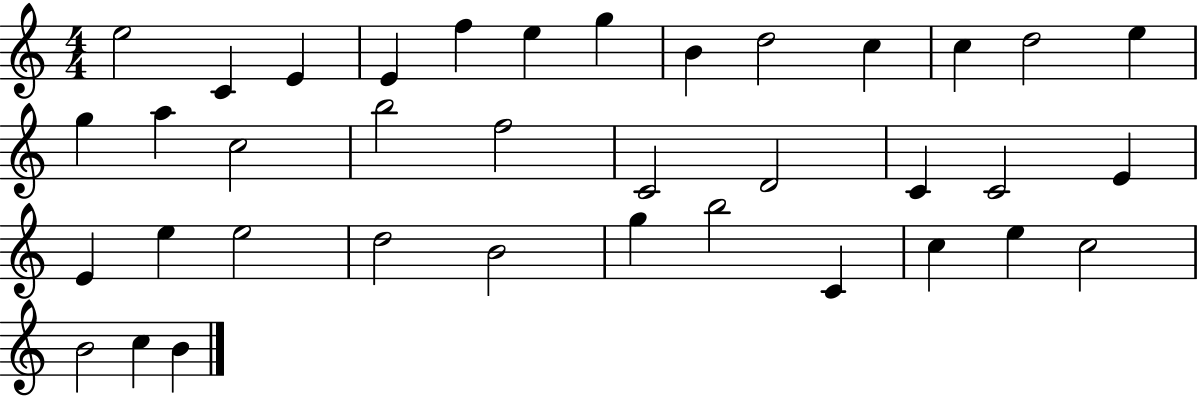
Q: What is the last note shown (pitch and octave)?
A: B4